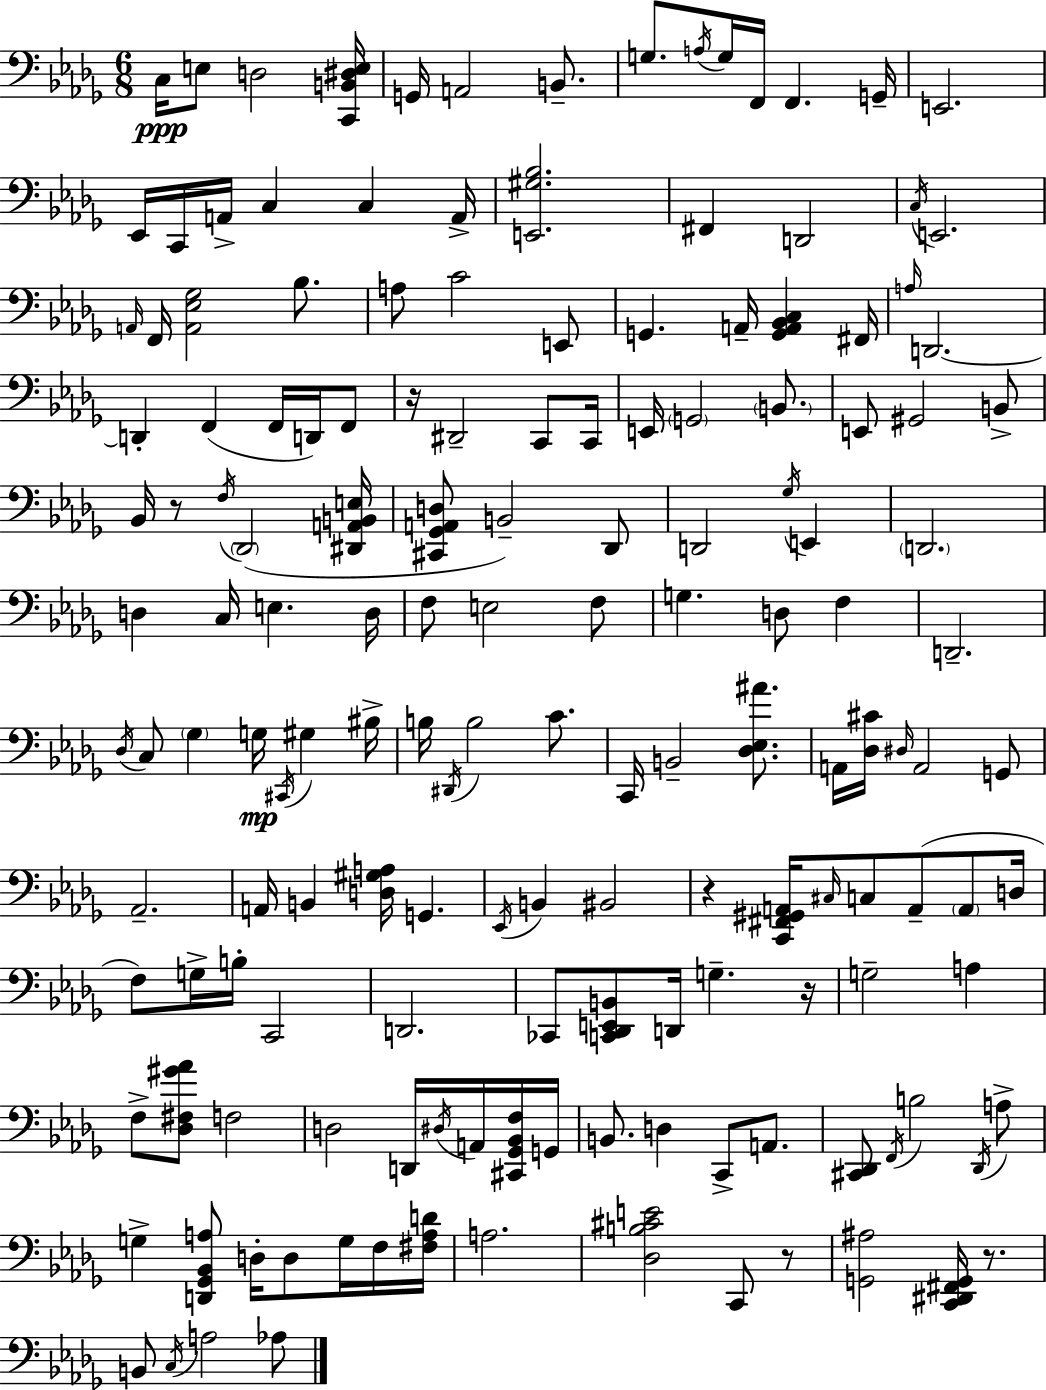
X:1
T:
M:6/8
L:1/8
K:Bbm clef=bass
!ppp!C,/2 =E, =D,4 [C,,=B,,^D,=E,]/2 | =G,,/2 =A,,4 !tenuto!=B,,3/2 | =G,3/2 {/=A,/2} =G,/2 F,,/2 F,,3 !tenuto!=G,,/2 | =E,,6 |
E,,/2 C,,/2 !accent!=A,,/2 C,2 C,2 !accent!=A,,/2 | [=E,,^G,B,]6 | ^F,,2 =D,,4 | {/C,/2} =E,,6 |
{=A,,/2} F,,/2 [=A,,E,G,]4 B,3/2 | =A, C4 =E,, | =G,,3 !tenuto!=A,,/2 [=G,,=A,,B,,C,]2 ^F,,/2 | {=A,/2} =D,,6- |
.=D,,2 (F,,2 F,,/2 =D,,/2) F,, | z/2 !tenuto!^D,,4 C,, C,,/2 | =E,,/2 =G,,4 =B,,3/2 | =E,, ^G,,4 !accent!=B,, |
B,,/2 z {/F,/2} (D,,4 [^D,,=A,,=B,,=E,]/2 | [^C,,G,,=A,,=D,] !tenuto!=B,,4) _D,, | =D,,4 {/G,/2} =E,,2 | =D,,6 |
=D,2 C,/2 =E,3 =D,/2 | F, =E,4 F, | =G,3 =D, F,2 | !tenuto!=D,,6 |
{/D,/2} C, G,2 !mp!=G,/2 {/^C,,/2} ^G,2 !accent!^B,/2 | =B,/2 {/^D,,/2} =B,4 C3/2 | C,,/2 !tenuto!=B,,4 [D,E,^A]3/2 | =A,,/2 [D,^C]/2 {^D,/2} =A,,4 =G,, |
!tenuto!A,,6 | =A,,/2 =B,,2 [=D,^G,=A,]/2 =G,,3 | {/E,,/2} =B,,2 ^B,,4 | z2 [C,,^F,,^G,,=A,,]/2 {^C,/2} =C, (!tenuto!=A,, =A,, =D,/2 |
F,) !accent!=G,/2 .=B,/2 C,,4 | =D,,6 | _C,, [=C,,D,,=E,,=B,,] =D,,/2 !tenuto!=G,3 z/2 | !tenuto!=G,4 =A,2 |
!accent!F, [D,^F,^GA] =F,4 | =D,4 =D,,/2 {/^D,/2} =A,,/2 [^C,,G,,B,,F,]/2 =G,,/2 | =B,,3/2 =D,2 !accent!C,, =A,,3/2 | [^C,,D,,] {/F,,/2} =B,4 {/D,,/2} !accent!=A, |
!accent!=G,2 [=D,,_G,,B,,=A,] .=D,/2 =D, =G,/2 F,/2 [^F,=A,=D]/2 | =A,6 | [D,=B,^C=E]4 =C,, z | [=G,,^A,]4 [C,,^D,,^F,,=G,,]/2 z3/2 |
=B,, {/C,/2} =A,4 _A, |]